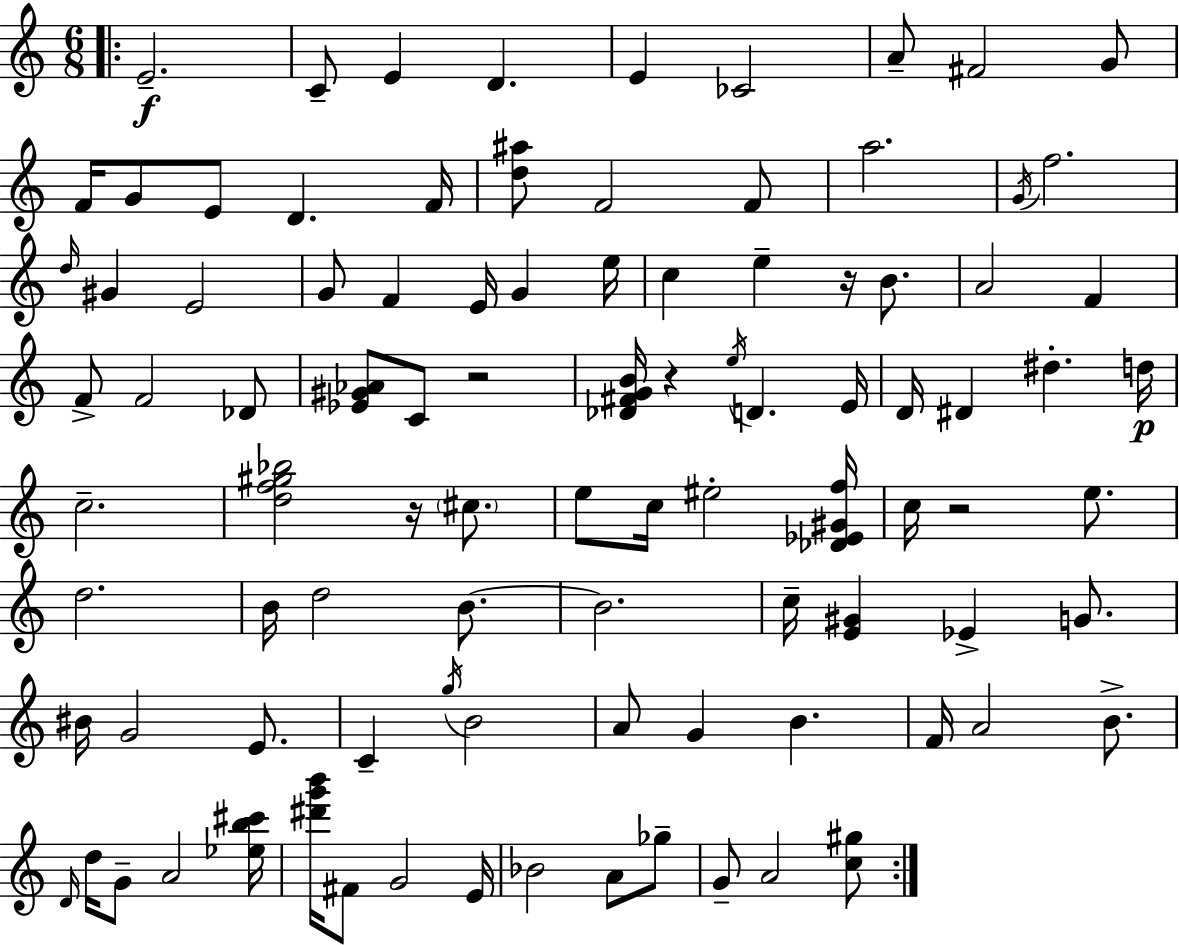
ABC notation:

X:1
T:
M:6/8
L:1/8
K:Am
|: !f!!tenuto!E6 | !tenuto!C E2 D3 | E2 _C4 | !tenuto!A ^F4 G |
F/2 G E D3 F/2 | [d^a] F4 F | a6 | {/G/2} f6 |
{d/2} ^G2 E4 | G F2 E/2 G2 e/2 | c2 !tenuto!e2 z/2 B3/2 | A4 F2 |
!accent!F F4 _D | [_E^G_A] C z4 | [_D^FGB]/2 z2 {/e/2} =D3 E/2 | D/2 ^D2 .^d3 !p!=d/2 |
!tenuto!c6 | [df^g_b]4 z/2 ^c3/2 | e c/2 .^e4 [_D_E^Gf]/2 | c/2 z4 e3/2 |
d6 | B/2 d4 B3/2- | B6 | !tenuto!c/2 [E^G]2 !accent!_E2 =G3/2 |
^B/2 G4 E3/2 | !tenuto!C2 {/g/2} B4 | A G2 B3 | F/2 A4 !accent!B3/2 |
{D/2} d/2 !tenuto!G A4 [_eb^c']/2 | [^d'g'b']/2 ^F G4 E/2 | _B4 A !tenuto!_g | !tenuto!G A4 [c^g] :|